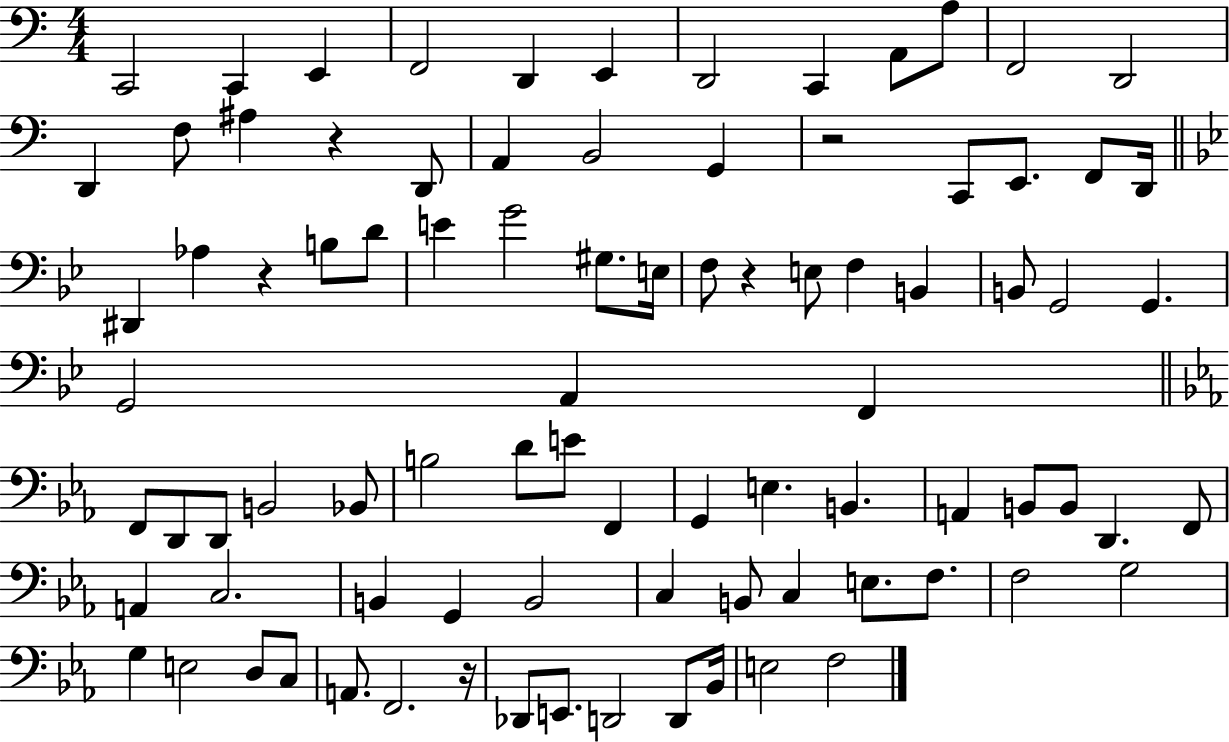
C2/h C2/q E2/q F2/h D2/q E2/q D2/h C2/q A2/e A3/e F2/h D2/h D2/q F3/e A#3/q R/q D2/e A2/q B2/h G2/q R/h C2/e E2/e. F2/e D2/s D#2/q Ab3/q R/q B3/e D4/e E4/q G4/h G#3/e. E3/s F3/e R/q E3/e F3/q B2/q B2/e G2/h G2/q. G2/h A2/q F2/q F2/e D2/e D2/e B2/h Bb2/e B3/h D4/e E4/e F2/q G2/q E3/q. B2/q. A2/q B2/e B2/e D2/q. F2/e A2/q C3/h. B2/q G2/q B2/h C3/q B2/e C3/q E3/e. F3/e. F3/h G3/h G3/q E3/h D3/e C3/e A2/e. F2/h. R/s Db2/e E2/e. D2/h D2/e Bb2/s E3/h F3/h